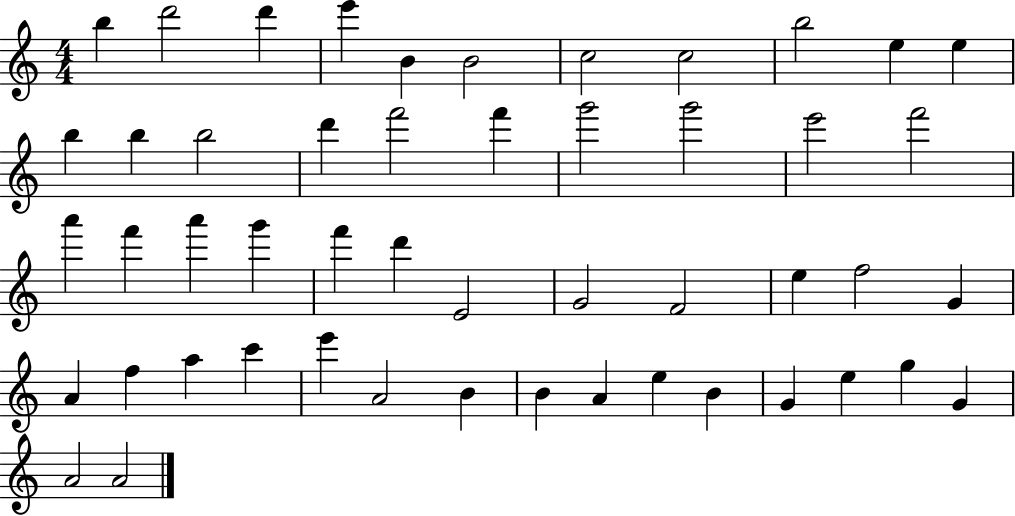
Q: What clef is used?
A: treble